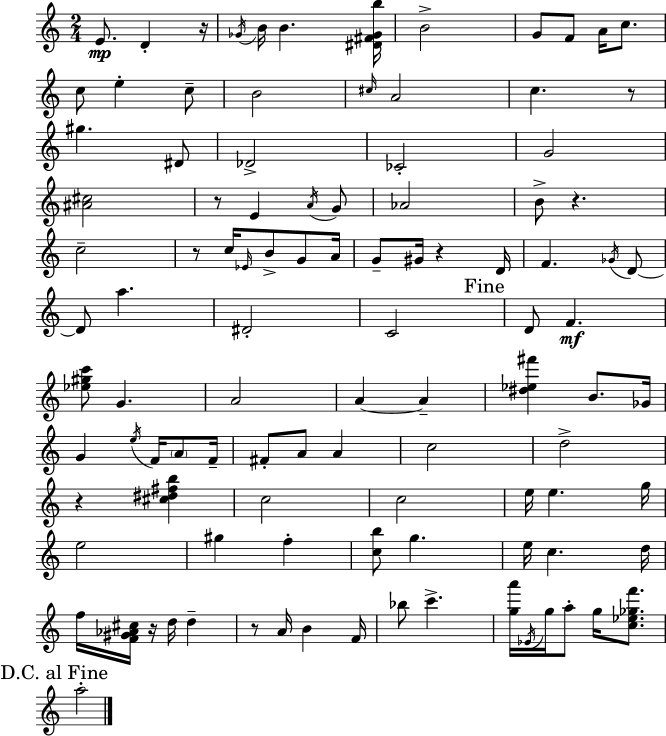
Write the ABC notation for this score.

X:1
T:
M:2/4
L:1/8
K:C
!mp!E3/2 .D2 z/2 | {/_G/2} B/2 B3 [^D^F_Gb]/2 | !accent!B4 | G F A/2 c3/2 |
c .e2 !tenuto!c | B4 | {^c/2} A4 | c3 z |
^g3 ^D | !accent!_D4 | ._C4 | G4 |
[^A^c]4 | z E2 {/A/2} G | _A4 | !accent!B z3 |
!tenuto!c4 | z c/2 {_E/2} !accent!B G A/2 | !tenuto!G ^G/2 z2 D/2 | F3 {/_G/2} D- |
D a3 | .^D4 | C4 "^Fine"| D !mf!F3 |
[_e^gc'] =G3 | A4 | A2- !tenuto!A2 | [^d_e^f']2 B3/2 _G/2 |
G2 {/e/2} F/2 A !tenuto!F/2 | .^F A A2 | c4 | !accent!d4 |
z2 [^c^d^fb]2 | c4 | c4 | e/2 e3 g/2 |
e4 | ^g2 .f2 | [cb] g3 | e/2 c3 d/2 |
f/2 [F^G_A^c]/2 z/2 d/2 !tenuto!d2 | z A/2 B2 F/2 | _b !accent!c'3 | [ga']/2 {/_E/2} g/2 .a g/2 [c_e_gf']3/2 |
.a4 "^D.C. al Fine"|]